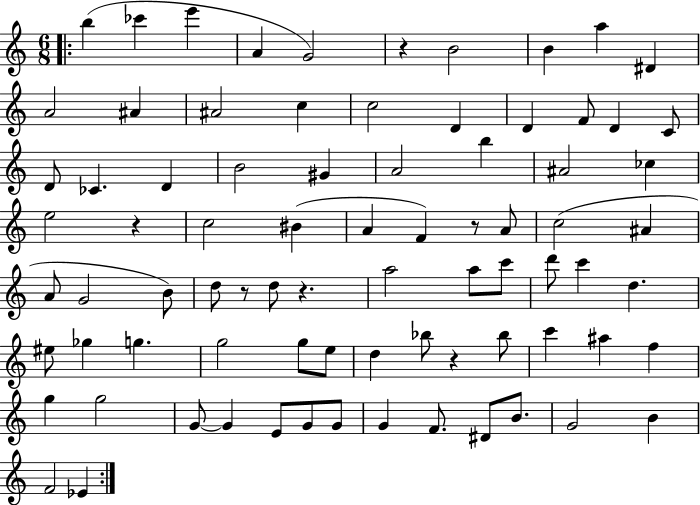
X:1
T:
M:6/8
L:1/8
K:C
|: (b2 _c'2 e'2 | A2 G4) | z2 B4 | B2 a2 ^D2 |
A4 ^A2 | ^A4 c2 | c4 D2 | D2 F D2 C |
D _C3 D2 | B4 ^G2 | A4 b2 | ^A4 _c2 |
e4 z2 | c4 (^B2 | A2 F2) z A | (c4 ^A2 |
A G4 B) | d z d z3 | a4 a c' | d' c'2 d3 |
^e _g2 =g3 | g4 g e | d2 _b z2 _b | c'2 ^a2 f2 |
g2 g4 | G- G2 E G G | G2 F3/2 ^D B3/2 | G4 B2 |
F4 _E2 :|